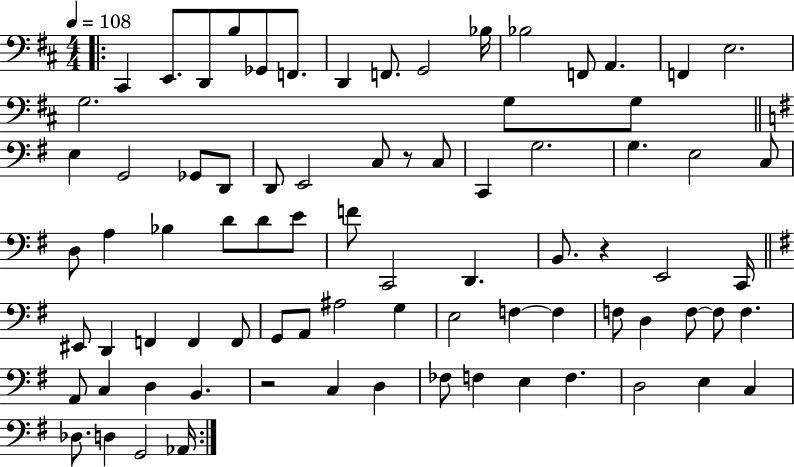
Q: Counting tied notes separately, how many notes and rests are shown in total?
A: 80